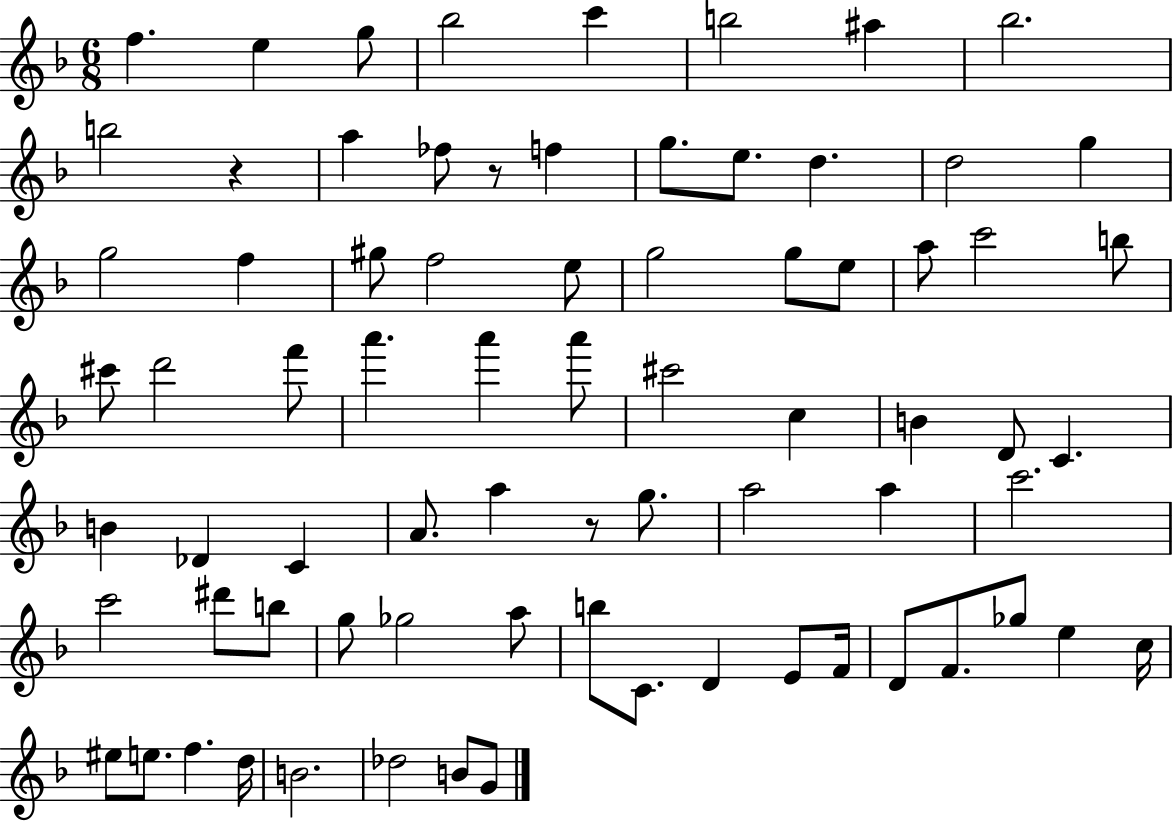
{
  \clef treble
  \numericTimeSignature
  \time 6/8
  \key f \major
  f''4. e''4 g''8 | bes''2 c'''4 | b''2 ais''4 | bes''2. | \break b''2 r4 | a''4 fes''8 r8 f''4 | g''8. e''8. d''4. | d''2 g''4 | \break g''2 f''4 | gis''8 f''2 e''8 | g''2 g''8 e''8 | a''8 c'''2 b''8 | \break cis'''8 d'''2 f'''8 | a'''4. a'''4 a'''8 | cis'''2 c''4 | b'4 d'8 c'4. | \break b'4 des'4 c'4 | a'8. a''4 r8 g''8. | a''2 a''4 | c'''2. | \break c'''2 dis'''8 b''8 | g''8 ges''2 a''8 | b''8 c'8. d'4 e'8 f'16 | d'8 f'8. ges''8 e''4 c''16 | \break eis''8 e''8. f''4. d''16 | b'2. | des''2 b'8 g'8 | \bar "|."
}